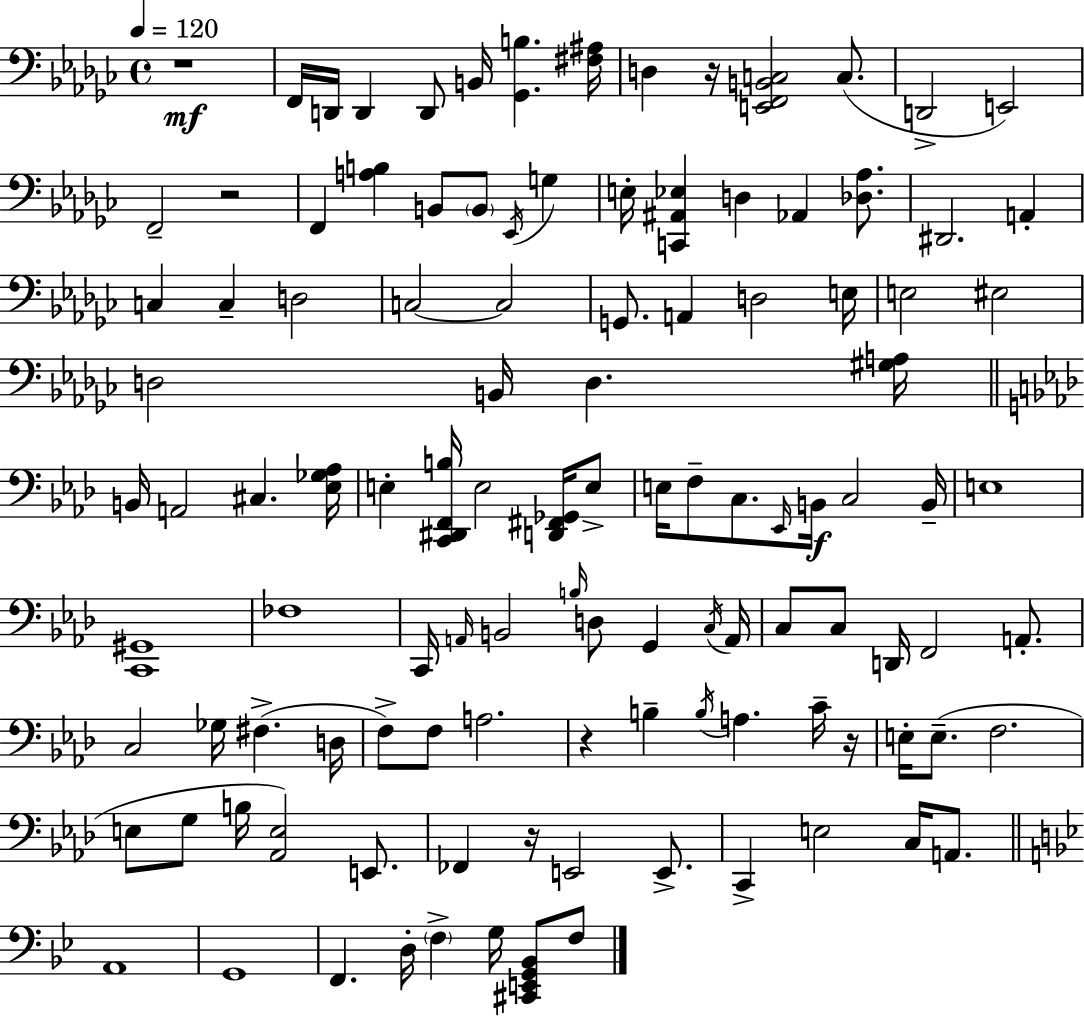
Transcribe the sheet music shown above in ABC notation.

X:1
T:
M:C
L:1/8
Q:1/4=120
K:Ebm clef=bass
!mf!z8 | F,,/2 =D,,/2 =D,,2 =D,, =B,,/2 [G,,=B,]3 [^F,^A,]/2 | =D,2 z/2 [=E,,F,,=B,,=C,]4 (=C,3/2 | !accent!=D,,4 =E,,4) |
!tenuto!F,,4 z4 | F,,2 [=A,=B,]2 =B,, =B,, {/E,,/2} =G,2 | .=E,/2 [=C,,^A,,_E,]2 =D,2 _A,,2 [_D,_A,]3/2 | ^D,,6 .=A,,2 |
=C,2 !tenuto!=C,2 =D,4 | =C,4- =C,4 | =G,,3/2 =A,,2 =D,4 =E,/2 | =E,4 ^E,4 |
=D,4 =B,,/2 =D,3 [^G,=A,]/2 ||
K:Ab clef=bass
=B,,/2 =A,,4 ^C,3 [E,_G,_A,]/2 | .=E,2 [C,,^D,,F,,=B,]/2 =E,4 [=D,,^F,,_G,,]/2 !accent!=E, | =E,/2 !tenuto!F, C,3/2 {_E,,/2} !f!=B,,/2 C,4 !tenuto!=B,,/2 | =E,8 |
[C,,^G,,]8 | _F,8 | C,,/2 {=A,,/2} =B,,4 {=B,/2} =D, G,,2 {/C,/2} =A,,/2 | C, C, =D,,/2 F,,4 .=A,,3/2 |
C,4 _G,/2 (!accent!^F,3 =D,/2 | !accent!F,) F, =A,6 | z2 !tenuto!=B,2 {/=B,/2} =A,3 !tenuto!C/2 z/2 | .=E,/2 (!tenuto!=E,3/2 F,6 |
=E, G, =B,/2 [A,,=E,]4) =E,,3/2 | _F,,2 z/2 =E,,4 !accent!=E,,3/2 | !accent!C,,2 =E,4 C,/2 =A,,3/2 ||
K:Bb clef=bass
A,,8 | G,,8 | F,,3 .D,/2 !accent!F,2 G,/2 [^C,,=E,,G,,B,,] F, |]